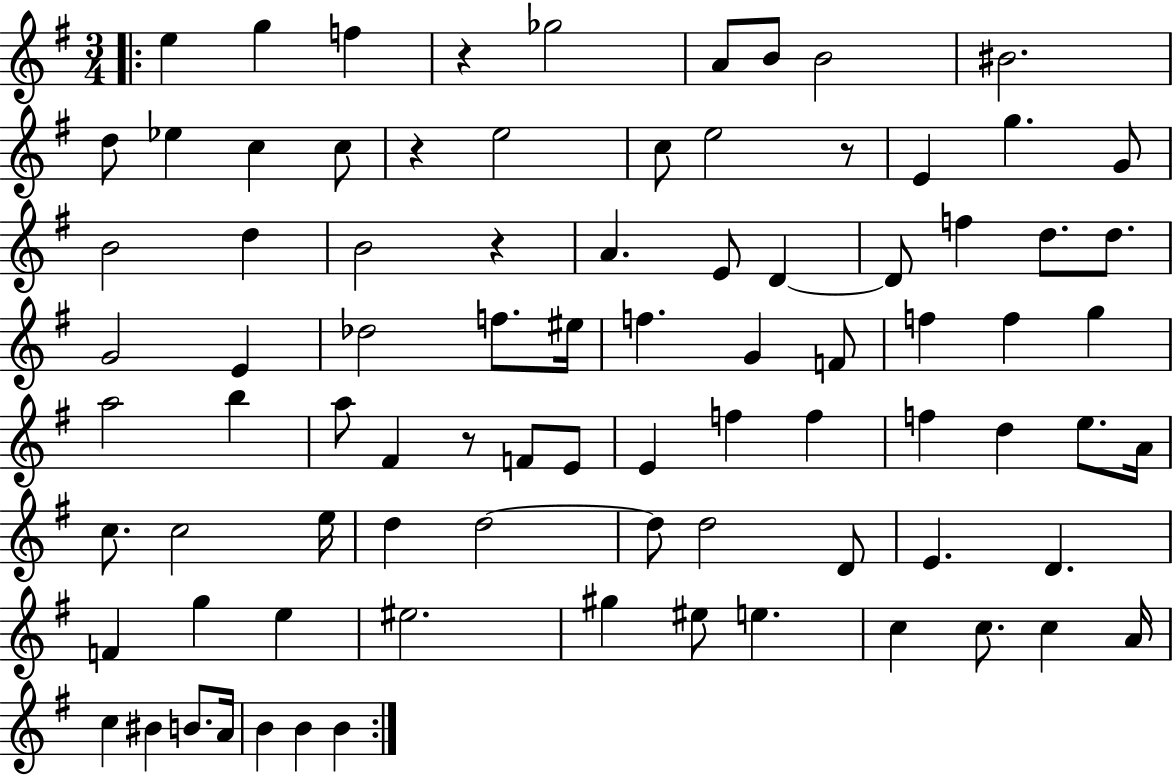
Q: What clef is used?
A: treble